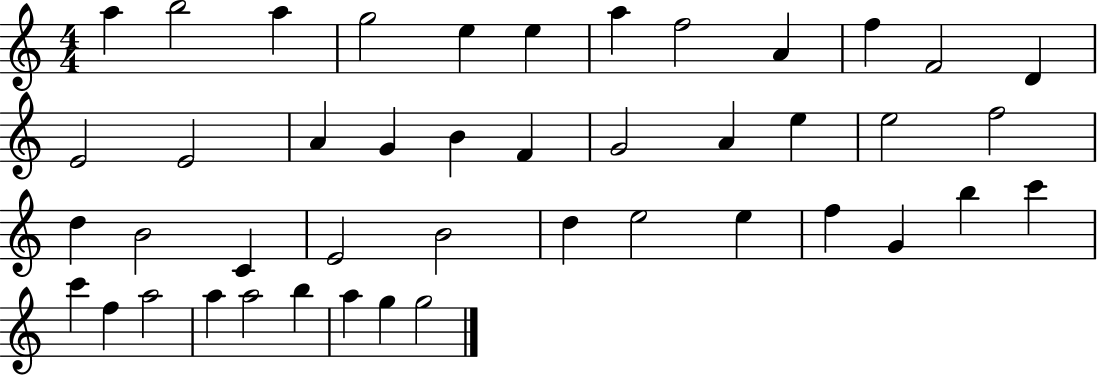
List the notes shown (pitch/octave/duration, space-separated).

A5/q B5/h A5/q G5/h E5/q E5/q A5/q F5/h A4/q F5/q F4/h D4/q E4/h E4/h A4/q G4/q B4/q F4/q G4/h A4/q E5/q E5/h F5/h D5/q B4/h C4/q E4/h B4/h D5/q E5/h E5/q F5/q G4/q B5/q C6/q C6/q F5/q A5/h A5/q A5/h B5/q A5/q G5/q G5/h